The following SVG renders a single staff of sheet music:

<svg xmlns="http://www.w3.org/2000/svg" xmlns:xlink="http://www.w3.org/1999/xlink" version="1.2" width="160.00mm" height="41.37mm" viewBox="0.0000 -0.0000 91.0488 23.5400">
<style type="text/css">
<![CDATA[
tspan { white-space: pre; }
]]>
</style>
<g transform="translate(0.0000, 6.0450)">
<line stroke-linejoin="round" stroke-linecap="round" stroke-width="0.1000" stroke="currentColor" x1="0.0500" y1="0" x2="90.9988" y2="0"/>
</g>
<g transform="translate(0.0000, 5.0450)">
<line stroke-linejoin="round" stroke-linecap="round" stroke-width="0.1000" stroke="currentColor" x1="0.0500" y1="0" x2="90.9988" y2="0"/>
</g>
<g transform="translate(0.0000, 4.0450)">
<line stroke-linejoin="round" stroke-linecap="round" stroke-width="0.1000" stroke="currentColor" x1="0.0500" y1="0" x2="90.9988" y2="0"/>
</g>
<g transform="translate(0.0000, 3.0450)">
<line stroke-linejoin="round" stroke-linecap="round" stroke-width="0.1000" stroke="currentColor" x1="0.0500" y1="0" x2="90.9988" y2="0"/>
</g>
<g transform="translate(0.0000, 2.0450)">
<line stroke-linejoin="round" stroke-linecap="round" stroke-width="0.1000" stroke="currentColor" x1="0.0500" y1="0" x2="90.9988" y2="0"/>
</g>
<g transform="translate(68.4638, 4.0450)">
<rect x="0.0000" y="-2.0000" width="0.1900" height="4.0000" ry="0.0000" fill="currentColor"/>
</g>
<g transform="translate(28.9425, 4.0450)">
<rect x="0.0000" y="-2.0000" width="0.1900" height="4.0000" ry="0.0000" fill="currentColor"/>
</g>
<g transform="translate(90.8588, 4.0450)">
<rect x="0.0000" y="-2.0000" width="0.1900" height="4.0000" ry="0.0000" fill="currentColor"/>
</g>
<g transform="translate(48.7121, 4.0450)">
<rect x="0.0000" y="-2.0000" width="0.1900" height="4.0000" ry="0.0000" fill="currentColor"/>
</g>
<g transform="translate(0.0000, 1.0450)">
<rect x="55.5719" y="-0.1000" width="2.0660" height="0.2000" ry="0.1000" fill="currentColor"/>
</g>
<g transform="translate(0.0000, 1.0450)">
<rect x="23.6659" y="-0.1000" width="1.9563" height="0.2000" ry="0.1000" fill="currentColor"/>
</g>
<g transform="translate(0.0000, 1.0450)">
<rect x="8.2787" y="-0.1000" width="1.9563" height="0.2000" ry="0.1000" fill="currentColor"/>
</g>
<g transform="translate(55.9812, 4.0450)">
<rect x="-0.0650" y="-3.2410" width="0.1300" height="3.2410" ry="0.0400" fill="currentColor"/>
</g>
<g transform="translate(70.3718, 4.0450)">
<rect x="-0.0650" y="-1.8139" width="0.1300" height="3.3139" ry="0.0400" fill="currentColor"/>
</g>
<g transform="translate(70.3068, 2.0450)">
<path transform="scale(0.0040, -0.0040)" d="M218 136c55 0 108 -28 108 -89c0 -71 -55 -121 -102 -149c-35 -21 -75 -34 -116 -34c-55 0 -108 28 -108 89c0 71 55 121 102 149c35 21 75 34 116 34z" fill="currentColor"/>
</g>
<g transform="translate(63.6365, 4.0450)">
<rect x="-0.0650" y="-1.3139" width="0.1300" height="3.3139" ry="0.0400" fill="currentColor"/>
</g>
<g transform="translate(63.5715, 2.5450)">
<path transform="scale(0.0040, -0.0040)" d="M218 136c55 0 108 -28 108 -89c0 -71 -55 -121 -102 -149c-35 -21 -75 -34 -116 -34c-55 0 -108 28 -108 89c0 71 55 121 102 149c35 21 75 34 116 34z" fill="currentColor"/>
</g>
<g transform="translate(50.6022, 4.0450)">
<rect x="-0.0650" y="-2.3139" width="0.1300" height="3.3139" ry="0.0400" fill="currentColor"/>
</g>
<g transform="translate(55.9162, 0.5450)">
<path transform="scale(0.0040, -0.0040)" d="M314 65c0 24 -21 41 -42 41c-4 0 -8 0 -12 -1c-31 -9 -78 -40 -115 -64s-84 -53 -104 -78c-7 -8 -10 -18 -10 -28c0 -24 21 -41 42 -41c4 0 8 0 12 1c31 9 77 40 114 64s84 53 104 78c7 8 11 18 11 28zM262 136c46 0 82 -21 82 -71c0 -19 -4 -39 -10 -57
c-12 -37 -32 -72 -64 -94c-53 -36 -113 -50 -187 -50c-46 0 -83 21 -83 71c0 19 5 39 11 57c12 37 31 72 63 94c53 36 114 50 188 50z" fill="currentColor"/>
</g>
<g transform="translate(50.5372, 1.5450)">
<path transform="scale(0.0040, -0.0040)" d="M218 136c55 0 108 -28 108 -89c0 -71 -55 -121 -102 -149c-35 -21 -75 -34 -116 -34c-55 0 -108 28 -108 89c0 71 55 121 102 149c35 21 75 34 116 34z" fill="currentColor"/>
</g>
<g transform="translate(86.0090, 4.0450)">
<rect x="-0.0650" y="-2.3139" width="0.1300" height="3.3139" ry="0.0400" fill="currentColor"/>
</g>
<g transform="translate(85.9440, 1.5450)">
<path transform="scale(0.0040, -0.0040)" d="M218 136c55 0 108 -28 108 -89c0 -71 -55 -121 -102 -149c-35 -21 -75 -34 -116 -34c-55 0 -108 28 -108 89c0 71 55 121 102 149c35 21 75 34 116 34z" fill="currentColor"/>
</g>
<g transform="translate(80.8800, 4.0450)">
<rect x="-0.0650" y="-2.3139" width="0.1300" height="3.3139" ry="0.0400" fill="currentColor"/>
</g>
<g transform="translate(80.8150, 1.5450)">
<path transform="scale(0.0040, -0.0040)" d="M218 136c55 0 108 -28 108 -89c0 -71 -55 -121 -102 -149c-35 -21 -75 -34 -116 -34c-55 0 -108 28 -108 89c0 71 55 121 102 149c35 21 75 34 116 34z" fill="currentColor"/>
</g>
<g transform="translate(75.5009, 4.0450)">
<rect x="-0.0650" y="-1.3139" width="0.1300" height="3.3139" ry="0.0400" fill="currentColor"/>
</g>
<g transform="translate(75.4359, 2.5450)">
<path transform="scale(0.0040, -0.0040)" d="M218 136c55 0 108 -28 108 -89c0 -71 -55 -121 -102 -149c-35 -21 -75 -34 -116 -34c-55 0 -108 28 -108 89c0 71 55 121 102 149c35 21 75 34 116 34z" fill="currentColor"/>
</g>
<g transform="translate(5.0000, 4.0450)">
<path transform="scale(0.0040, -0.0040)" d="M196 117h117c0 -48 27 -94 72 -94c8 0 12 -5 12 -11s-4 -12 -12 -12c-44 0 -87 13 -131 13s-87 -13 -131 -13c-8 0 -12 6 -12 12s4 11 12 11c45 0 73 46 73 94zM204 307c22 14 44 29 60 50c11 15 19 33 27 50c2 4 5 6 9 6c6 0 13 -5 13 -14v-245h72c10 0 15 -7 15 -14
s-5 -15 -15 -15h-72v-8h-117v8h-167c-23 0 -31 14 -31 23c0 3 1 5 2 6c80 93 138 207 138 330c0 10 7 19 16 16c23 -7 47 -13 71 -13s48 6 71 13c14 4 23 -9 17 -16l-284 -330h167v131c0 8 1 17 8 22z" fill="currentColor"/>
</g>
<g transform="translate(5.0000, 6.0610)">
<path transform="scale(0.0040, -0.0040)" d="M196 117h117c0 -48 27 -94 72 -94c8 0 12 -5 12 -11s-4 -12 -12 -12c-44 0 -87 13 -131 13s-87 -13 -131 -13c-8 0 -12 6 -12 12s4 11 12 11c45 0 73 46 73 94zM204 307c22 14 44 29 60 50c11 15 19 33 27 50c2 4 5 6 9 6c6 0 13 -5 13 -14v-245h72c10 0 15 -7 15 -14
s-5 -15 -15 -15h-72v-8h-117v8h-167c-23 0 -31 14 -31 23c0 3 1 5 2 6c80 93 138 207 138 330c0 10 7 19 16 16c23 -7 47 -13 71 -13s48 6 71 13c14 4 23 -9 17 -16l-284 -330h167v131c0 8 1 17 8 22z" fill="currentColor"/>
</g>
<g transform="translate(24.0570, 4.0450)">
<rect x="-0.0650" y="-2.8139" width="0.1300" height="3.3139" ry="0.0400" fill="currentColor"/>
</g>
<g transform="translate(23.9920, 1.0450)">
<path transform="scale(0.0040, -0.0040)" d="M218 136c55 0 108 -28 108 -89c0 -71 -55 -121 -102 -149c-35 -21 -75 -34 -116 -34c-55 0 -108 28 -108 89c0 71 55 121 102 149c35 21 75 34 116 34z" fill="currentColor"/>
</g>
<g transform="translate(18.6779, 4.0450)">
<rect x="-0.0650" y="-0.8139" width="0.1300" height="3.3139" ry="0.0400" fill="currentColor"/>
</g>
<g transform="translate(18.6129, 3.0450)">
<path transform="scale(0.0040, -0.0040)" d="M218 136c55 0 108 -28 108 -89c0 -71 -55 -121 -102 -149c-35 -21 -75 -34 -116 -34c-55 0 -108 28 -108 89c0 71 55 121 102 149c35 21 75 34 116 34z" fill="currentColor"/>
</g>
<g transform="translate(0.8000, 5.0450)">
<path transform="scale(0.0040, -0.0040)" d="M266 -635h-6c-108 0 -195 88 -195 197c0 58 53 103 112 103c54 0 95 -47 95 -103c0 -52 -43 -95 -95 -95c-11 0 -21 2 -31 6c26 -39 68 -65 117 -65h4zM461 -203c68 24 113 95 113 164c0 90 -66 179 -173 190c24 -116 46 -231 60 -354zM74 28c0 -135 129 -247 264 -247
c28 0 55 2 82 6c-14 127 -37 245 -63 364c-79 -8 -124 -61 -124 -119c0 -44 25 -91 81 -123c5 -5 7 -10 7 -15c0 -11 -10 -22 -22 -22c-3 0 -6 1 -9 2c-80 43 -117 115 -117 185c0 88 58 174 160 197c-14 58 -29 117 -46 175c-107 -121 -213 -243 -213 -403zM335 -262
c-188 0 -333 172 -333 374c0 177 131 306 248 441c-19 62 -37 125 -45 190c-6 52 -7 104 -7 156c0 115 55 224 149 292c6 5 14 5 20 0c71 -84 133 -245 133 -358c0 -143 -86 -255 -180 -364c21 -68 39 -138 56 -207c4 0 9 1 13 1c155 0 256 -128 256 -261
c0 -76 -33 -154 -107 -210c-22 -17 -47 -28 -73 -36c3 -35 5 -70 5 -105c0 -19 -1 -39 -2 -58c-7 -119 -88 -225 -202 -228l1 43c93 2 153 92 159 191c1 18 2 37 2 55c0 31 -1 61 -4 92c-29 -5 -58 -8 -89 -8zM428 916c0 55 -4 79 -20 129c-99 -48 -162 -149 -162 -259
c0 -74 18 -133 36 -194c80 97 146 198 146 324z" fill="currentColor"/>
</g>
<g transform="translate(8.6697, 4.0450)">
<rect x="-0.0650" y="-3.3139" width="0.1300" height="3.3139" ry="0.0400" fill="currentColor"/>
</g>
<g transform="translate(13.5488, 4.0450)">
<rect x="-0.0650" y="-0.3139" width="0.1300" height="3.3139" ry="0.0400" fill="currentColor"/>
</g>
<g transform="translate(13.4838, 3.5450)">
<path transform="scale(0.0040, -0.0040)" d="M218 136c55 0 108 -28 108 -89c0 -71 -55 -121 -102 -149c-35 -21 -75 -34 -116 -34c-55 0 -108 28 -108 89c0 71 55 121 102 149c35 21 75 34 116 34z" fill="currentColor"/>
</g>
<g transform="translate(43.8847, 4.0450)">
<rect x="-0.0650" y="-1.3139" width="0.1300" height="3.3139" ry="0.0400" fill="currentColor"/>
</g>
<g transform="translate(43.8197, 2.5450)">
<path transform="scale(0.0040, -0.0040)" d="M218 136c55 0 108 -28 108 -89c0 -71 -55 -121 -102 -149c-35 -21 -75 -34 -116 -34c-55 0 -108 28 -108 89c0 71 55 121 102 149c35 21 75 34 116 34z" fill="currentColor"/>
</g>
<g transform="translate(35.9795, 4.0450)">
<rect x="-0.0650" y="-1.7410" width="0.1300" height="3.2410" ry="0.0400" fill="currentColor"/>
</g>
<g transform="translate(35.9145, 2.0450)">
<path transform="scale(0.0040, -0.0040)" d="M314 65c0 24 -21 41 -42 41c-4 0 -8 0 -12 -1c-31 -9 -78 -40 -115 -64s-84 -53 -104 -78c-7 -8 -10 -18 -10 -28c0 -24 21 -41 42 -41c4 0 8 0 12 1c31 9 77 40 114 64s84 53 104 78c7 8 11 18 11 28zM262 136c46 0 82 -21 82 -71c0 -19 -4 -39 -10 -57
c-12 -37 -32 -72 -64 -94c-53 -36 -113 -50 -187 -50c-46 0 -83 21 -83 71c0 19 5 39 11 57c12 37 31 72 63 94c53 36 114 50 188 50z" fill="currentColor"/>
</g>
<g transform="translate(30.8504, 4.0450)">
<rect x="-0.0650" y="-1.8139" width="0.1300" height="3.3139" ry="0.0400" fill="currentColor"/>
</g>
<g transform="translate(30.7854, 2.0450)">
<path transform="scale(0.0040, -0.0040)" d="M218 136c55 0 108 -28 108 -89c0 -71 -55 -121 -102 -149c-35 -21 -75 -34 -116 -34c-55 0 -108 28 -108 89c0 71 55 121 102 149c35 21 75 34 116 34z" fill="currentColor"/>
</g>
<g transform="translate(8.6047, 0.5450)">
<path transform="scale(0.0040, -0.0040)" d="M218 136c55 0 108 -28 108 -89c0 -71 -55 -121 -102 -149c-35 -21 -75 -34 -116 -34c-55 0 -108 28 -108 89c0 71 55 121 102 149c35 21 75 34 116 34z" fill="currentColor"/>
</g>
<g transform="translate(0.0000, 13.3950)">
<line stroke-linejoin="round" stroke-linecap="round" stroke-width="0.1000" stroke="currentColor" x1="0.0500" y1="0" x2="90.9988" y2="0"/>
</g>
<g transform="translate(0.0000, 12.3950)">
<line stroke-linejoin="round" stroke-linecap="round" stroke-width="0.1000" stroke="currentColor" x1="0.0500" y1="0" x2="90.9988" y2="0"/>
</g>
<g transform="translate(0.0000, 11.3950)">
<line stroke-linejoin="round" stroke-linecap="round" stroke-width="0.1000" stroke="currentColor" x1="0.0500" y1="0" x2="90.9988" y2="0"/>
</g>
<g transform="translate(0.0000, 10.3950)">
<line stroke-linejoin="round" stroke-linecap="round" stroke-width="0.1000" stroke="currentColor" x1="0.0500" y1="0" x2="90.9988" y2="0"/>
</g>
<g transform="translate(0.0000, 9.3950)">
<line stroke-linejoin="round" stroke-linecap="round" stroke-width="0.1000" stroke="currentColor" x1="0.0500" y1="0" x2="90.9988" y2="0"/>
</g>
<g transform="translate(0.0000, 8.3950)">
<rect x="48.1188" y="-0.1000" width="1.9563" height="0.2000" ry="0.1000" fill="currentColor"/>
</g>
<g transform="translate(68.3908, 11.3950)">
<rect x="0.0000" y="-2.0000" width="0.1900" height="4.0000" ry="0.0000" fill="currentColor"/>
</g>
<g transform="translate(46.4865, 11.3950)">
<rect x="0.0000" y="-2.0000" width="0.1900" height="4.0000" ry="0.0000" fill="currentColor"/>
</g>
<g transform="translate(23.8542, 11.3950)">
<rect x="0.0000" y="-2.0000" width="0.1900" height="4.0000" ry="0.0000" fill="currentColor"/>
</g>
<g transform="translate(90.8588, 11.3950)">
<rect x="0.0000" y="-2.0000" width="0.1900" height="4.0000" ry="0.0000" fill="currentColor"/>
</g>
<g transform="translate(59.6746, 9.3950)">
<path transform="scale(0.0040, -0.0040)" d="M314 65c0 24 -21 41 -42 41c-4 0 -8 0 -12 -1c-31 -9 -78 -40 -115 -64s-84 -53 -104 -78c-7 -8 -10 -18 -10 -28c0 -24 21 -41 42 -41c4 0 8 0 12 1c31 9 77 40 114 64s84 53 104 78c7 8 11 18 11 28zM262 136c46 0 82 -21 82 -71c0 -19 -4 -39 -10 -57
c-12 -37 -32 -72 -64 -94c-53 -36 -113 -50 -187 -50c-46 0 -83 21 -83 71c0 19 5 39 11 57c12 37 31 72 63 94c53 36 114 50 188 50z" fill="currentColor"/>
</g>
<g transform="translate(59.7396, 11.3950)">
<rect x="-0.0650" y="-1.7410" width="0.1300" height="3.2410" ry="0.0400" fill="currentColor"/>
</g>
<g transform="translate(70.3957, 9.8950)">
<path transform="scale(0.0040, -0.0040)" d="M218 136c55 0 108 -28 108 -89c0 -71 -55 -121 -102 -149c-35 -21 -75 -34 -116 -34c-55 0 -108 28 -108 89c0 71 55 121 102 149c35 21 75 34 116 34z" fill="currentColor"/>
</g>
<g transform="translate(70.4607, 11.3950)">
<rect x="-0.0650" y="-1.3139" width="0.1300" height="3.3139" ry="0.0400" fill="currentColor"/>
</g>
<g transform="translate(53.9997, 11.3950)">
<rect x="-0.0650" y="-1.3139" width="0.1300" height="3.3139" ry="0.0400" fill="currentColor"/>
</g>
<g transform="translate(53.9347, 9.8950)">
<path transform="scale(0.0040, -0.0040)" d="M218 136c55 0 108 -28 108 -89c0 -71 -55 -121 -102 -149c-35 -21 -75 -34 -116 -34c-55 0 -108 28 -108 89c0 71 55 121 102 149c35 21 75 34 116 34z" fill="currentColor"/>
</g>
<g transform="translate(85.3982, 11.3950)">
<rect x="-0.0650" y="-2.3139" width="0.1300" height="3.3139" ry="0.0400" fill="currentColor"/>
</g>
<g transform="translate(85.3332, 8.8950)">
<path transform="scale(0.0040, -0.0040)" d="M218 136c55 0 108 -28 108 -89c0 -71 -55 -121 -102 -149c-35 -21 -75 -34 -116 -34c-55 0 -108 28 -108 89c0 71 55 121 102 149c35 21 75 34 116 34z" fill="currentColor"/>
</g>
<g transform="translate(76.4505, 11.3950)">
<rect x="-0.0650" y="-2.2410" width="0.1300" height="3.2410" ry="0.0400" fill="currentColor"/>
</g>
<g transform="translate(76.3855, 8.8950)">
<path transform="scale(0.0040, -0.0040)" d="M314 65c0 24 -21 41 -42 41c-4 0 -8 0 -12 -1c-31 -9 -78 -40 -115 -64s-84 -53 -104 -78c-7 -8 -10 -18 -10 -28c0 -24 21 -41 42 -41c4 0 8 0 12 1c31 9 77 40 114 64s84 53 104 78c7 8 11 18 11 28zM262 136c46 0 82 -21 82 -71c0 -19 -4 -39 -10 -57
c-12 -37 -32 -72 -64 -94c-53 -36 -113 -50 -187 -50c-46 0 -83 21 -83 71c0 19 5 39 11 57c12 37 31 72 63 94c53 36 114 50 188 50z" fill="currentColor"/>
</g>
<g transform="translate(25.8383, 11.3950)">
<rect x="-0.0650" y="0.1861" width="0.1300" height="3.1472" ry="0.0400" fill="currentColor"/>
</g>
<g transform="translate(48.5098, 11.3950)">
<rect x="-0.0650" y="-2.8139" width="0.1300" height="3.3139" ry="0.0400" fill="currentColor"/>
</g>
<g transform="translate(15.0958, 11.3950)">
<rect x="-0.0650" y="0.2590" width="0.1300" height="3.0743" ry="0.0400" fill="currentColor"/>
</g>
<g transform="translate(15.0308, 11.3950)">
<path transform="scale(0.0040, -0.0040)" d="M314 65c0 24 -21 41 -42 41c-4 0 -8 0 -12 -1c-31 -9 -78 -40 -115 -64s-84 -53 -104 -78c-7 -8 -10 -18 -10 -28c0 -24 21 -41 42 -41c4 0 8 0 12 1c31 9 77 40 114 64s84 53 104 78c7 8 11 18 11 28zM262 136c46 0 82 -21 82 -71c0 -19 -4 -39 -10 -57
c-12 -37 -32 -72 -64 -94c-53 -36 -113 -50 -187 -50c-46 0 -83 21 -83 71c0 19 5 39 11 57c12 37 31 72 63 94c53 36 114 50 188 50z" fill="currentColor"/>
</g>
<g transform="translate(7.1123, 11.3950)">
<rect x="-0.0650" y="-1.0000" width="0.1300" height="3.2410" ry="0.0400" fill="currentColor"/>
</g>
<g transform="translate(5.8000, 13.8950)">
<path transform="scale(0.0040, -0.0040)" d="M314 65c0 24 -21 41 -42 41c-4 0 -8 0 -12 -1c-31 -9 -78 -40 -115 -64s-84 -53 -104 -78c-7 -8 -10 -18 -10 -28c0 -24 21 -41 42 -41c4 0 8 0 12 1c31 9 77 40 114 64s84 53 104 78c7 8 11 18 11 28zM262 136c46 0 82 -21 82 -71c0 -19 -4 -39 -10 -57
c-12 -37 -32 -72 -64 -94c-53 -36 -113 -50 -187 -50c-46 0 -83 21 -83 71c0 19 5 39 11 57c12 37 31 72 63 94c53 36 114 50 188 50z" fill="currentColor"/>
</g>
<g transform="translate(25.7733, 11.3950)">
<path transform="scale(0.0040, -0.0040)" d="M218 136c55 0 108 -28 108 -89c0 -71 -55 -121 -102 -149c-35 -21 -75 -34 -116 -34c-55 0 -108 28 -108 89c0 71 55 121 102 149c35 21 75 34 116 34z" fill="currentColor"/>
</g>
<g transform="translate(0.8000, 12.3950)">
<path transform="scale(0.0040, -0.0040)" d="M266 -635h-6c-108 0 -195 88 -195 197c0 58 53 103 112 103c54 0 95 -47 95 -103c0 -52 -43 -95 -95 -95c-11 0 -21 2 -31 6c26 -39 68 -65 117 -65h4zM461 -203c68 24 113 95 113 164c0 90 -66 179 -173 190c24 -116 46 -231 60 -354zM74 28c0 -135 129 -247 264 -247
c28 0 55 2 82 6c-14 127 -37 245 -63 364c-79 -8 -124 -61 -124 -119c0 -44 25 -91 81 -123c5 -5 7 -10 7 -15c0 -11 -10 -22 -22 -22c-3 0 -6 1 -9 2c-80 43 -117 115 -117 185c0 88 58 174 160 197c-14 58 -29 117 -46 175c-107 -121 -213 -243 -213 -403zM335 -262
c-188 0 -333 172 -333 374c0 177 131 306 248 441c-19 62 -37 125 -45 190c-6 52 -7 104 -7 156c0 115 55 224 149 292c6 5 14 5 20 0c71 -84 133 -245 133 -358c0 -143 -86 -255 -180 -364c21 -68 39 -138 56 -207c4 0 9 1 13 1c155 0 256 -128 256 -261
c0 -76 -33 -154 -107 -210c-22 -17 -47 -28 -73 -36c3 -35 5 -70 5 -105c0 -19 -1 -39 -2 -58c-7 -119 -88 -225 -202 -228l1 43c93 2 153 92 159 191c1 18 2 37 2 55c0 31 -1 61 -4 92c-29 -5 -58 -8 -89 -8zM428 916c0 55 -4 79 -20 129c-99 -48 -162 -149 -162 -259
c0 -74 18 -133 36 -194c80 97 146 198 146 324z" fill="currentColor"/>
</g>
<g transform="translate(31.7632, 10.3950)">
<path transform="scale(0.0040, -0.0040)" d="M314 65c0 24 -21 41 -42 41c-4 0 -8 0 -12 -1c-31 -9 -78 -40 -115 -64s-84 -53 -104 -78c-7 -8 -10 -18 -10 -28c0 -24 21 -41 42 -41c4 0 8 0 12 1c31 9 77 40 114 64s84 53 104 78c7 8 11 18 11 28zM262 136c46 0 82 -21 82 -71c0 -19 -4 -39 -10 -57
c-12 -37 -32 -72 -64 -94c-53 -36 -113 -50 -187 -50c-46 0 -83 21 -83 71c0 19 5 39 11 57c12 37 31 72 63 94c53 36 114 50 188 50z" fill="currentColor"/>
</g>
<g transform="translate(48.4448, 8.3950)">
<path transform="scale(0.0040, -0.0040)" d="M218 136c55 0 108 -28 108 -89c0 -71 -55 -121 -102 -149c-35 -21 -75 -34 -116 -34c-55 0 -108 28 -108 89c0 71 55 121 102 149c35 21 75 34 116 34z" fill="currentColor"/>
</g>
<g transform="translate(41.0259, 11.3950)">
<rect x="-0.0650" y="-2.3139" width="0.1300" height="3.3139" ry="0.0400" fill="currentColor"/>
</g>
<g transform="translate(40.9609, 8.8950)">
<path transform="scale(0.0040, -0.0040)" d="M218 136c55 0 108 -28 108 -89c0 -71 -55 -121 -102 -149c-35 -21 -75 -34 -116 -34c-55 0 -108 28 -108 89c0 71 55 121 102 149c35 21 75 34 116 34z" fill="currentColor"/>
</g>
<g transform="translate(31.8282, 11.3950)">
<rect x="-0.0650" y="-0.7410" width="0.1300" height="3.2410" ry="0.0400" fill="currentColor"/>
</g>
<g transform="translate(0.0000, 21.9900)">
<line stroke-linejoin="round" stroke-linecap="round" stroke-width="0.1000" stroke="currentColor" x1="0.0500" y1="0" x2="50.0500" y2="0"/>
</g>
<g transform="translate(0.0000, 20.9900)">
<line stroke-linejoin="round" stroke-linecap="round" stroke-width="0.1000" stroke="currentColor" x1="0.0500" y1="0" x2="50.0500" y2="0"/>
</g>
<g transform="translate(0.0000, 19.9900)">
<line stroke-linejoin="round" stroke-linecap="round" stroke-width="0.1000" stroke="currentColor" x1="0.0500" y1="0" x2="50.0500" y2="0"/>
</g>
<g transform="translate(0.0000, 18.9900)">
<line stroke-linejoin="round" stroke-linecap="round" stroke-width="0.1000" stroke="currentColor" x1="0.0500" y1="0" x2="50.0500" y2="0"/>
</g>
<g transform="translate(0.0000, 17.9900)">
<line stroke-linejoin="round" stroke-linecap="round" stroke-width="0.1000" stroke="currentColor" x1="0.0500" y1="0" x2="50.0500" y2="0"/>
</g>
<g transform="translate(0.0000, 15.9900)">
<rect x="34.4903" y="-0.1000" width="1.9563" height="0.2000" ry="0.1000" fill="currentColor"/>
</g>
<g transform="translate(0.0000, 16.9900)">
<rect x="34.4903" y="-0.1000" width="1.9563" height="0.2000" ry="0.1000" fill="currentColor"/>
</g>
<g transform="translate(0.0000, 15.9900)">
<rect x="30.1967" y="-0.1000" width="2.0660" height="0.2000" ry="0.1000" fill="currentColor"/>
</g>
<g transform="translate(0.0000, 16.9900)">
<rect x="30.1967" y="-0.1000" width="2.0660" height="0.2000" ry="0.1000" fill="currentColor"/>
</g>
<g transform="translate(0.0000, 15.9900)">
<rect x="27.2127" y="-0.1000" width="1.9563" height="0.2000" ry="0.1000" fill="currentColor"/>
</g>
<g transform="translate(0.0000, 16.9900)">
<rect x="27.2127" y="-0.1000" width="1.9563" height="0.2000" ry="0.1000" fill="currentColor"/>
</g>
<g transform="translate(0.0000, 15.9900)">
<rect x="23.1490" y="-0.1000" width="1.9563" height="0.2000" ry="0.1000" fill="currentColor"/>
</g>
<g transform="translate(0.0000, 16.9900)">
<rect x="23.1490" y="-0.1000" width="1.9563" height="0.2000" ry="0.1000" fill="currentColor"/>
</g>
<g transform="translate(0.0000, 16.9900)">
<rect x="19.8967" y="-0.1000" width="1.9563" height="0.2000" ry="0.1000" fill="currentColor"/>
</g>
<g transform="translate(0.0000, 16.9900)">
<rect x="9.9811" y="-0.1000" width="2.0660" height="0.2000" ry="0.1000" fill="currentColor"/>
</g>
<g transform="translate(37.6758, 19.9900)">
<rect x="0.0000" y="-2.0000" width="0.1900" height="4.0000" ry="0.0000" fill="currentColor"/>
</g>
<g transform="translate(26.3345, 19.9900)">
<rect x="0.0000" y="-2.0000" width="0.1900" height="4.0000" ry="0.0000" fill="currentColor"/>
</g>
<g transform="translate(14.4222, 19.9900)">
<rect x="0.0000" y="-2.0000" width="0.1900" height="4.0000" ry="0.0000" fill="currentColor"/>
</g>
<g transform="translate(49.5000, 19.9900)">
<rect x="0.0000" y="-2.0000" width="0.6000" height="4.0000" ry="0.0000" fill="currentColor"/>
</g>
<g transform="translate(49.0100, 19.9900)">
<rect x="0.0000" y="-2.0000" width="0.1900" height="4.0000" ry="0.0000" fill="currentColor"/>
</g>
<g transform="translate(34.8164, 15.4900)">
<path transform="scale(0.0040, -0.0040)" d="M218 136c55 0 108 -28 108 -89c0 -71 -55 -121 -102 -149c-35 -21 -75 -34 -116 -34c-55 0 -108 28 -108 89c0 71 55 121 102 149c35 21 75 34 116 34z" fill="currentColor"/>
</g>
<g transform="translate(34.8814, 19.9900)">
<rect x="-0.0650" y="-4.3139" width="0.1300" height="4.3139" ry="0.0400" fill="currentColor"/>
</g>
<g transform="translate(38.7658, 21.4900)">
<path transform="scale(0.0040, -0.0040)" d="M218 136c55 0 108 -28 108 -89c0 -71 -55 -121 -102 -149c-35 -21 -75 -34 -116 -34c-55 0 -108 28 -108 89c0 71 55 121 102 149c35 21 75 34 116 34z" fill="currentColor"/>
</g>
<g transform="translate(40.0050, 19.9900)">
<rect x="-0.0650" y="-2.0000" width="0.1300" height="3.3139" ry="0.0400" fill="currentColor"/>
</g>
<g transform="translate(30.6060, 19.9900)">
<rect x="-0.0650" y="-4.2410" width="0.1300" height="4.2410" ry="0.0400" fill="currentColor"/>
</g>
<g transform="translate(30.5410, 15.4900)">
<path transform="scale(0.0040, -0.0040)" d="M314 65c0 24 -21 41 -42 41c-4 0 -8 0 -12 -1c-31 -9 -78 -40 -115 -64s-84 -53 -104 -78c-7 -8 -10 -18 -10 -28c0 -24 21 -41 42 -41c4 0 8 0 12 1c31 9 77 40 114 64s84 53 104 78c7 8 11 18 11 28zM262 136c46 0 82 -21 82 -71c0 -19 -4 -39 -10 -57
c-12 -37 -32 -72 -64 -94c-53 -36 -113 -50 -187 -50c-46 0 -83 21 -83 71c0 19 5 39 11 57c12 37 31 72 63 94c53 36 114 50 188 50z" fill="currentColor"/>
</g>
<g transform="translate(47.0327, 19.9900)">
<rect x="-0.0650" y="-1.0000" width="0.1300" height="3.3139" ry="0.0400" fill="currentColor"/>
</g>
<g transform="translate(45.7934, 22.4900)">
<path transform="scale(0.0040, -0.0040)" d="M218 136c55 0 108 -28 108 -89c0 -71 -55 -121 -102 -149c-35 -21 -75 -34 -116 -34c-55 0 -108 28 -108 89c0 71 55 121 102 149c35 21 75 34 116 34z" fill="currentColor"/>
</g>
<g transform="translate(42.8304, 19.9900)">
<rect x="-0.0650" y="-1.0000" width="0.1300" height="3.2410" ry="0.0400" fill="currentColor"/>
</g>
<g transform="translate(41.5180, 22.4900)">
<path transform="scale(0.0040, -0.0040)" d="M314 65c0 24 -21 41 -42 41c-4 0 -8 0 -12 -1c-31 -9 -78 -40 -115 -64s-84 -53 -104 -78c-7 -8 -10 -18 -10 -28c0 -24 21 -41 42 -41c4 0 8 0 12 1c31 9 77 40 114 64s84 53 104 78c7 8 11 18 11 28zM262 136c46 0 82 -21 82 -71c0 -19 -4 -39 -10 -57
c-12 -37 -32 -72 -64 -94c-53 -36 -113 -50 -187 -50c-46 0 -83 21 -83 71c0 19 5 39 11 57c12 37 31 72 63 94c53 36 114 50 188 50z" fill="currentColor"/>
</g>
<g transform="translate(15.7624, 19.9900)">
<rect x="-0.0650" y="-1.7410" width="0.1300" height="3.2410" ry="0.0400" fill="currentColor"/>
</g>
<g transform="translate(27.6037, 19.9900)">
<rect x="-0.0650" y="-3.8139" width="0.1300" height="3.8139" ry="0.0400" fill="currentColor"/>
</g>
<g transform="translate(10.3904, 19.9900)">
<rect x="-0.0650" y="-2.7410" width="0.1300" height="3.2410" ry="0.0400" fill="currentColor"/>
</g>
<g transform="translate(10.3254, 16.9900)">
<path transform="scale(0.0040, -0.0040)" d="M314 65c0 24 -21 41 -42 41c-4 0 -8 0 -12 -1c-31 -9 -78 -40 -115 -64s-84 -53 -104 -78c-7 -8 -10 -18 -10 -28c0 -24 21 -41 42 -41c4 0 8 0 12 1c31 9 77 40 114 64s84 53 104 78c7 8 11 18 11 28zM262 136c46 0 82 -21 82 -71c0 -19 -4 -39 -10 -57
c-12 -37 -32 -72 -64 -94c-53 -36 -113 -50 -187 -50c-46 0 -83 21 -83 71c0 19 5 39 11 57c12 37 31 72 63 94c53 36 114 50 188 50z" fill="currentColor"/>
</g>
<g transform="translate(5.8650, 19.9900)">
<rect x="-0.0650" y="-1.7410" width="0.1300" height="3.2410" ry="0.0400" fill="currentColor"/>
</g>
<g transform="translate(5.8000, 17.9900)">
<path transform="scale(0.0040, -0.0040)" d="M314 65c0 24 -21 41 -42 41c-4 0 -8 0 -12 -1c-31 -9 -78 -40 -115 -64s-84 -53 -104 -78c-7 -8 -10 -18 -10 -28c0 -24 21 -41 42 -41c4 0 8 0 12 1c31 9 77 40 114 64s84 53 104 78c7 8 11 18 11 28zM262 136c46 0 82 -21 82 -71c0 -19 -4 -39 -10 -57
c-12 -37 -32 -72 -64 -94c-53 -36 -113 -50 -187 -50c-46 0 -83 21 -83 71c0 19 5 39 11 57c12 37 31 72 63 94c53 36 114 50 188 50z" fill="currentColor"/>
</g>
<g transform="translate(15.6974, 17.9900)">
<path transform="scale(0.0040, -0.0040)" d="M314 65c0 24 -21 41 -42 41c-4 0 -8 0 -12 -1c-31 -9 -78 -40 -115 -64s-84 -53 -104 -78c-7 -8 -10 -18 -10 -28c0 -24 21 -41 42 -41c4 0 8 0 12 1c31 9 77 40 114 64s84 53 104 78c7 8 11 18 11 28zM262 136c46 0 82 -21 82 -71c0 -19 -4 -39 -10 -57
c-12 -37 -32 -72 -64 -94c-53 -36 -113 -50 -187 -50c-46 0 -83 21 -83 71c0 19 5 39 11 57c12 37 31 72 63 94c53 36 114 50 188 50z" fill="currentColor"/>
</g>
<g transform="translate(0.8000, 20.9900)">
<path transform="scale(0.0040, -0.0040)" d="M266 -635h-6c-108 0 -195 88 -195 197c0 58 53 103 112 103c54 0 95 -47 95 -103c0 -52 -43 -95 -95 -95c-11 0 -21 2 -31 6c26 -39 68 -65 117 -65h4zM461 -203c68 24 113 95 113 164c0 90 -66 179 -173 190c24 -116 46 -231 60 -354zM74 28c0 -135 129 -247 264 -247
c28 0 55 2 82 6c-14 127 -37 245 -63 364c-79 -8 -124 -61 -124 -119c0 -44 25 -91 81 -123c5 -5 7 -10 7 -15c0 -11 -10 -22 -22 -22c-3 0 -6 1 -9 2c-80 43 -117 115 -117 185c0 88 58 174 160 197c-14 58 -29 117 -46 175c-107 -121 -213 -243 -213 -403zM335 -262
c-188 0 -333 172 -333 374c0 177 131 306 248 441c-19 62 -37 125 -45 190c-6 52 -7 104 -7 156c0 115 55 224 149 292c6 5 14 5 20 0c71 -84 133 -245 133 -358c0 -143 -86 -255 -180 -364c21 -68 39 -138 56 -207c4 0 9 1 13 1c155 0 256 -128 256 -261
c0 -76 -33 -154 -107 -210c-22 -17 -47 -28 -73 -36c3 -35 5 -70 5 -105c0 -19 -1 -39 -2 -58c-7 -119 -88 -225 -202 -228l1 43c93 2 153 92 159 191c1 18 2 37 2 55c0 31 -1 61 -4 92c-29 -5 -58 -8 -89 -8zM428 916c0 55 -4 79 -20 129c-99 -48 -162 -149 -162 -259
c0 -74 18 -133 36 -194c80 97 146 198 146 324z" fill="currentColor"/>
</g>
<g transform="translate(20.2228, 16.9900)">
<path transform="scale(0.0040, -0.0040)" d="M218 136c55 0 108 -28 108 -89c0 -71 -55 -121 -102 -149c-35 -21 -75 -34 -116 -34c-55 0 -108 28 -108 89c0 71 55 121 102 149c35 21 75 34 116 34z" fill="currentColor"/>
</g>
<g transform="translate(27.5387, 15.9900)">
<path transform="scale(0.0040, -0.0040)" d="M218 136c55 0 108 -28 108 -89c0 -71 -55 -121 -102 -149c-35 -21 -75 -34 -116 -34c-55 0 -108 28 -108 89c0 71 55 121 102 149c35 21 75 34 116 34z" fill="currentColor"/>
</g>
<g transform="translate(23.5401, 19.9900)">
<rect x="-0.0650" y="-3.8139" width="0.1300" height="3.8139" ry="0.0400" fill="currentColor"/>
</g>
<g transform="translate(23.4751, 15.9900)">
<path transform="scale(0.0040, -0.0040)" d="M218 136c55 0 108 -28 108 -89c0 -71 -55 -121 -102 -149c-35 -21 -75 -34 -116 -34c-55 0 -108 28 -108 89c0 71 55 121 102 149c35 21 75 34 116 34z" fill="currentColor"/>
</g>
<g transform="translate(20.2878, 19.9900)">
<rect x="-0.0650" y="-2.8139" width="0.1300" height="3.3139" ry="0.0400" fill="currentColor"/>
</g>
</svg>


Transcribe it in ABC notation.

X:1
T:
M:4/4
L:1/8
K:C
b2 c2 d2 a2 | f2 f4 e2 | g2 b4 e2 | f2 e2 g2 g2 |
D4 B4 | B2 d4 g2 | a2 e2 f4 | e2 g4 g2 |
f4 a4 | f4 a2 c'2 | c'2 d'4 d'2 | F2 D4 D2 |]